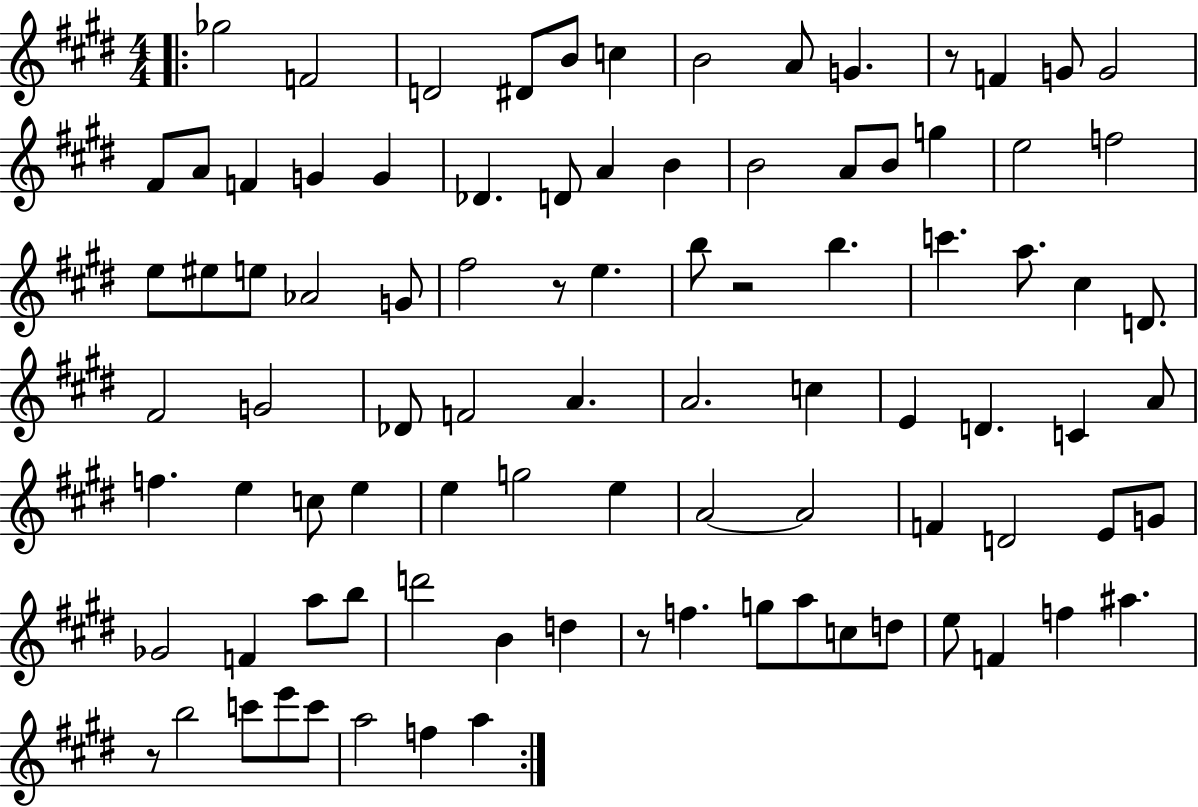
X:1
T:
M:4/4
L:1/8
K:E
|: _g4 =F4 | =D4 ^D B =c2 | B4 A =G3 | z =F2 =G =G4 |
F A =F2 =G2 =G2 | _D3 =D A2 B2 | B4 A B =g2 | e4 =f4 |
e ^e =e _A4 =G | f4 z e3 | b z4 b3 | =c'3 a3/2 ^c2 =D3/2 |
F4 =G4 | _D =F4 A3 | A6 =c2 | E2 =D3 =C2 A |
=f3 e2 =c e2 | e2 =g4 e2 | A4- A4 | =F2 =D4 E =G |
_G4 =F2 a b | =d'4 B2 =d2 | z =f3 =g a =c =d | e =F2 =f2 ^a3 |
z b4 =c' e' =c' | a4 =f2 a2 :|